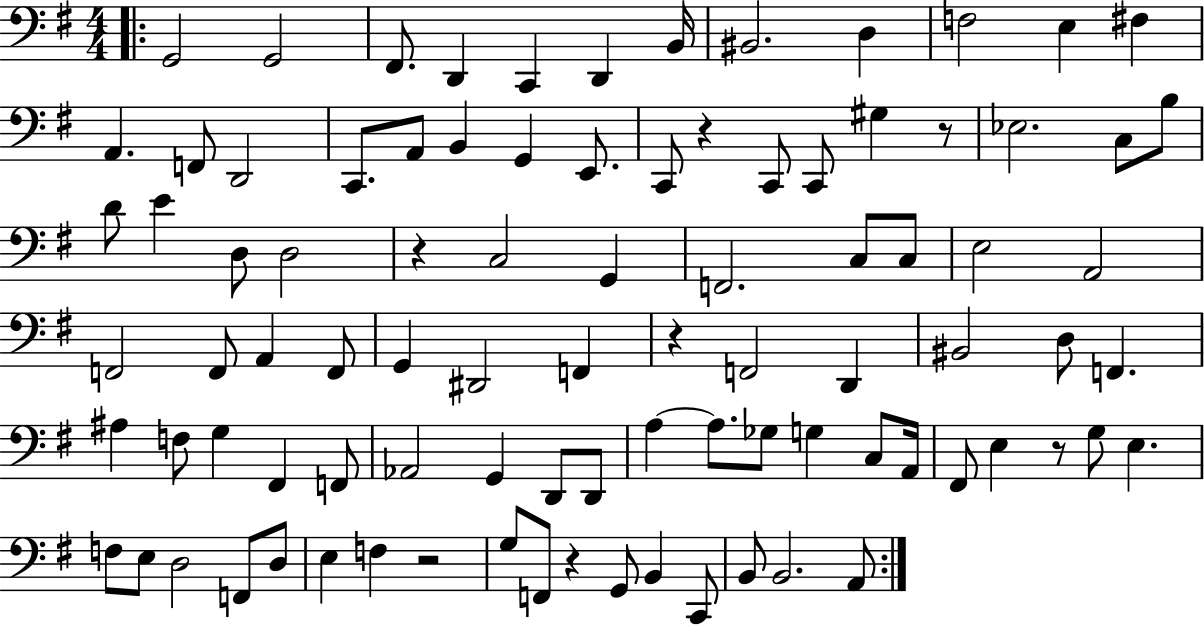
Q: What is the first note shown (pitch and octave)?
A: G2